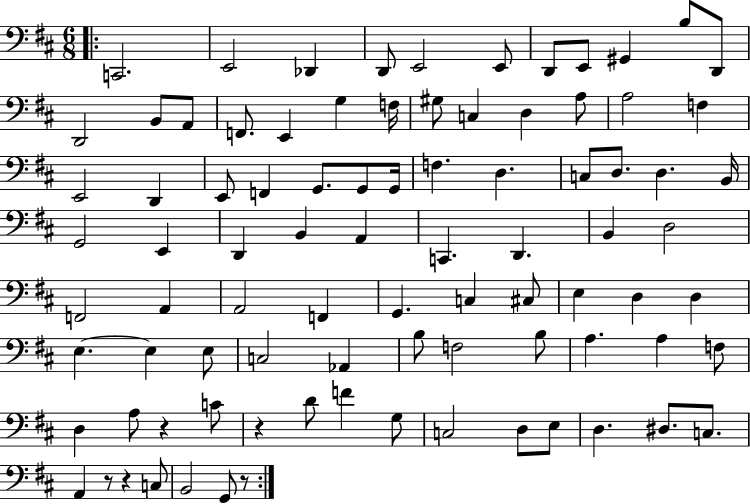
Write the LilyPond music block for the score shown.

{
  \clef bass
  \numericTimeSignature
  \time 6/8
  \key d \major
  \repeat volta 2 { \bar ".|:" c,2. | e,2 des,4 | d,8 e,2 e,8 | d,8 e,8 gis,4 b8 d,8 | \break d,2 b,8 a,8 | f,8. e,4 g4 f16 | gis8 c4 d4 a8 | a2 f4 | \break e,2 d,4 | e,8 f,4 g,8. g,8 g,16 | f4. d4. | c8 d8. d4. b,16 | \break g,2 e,4 | d,4 b,4 a,4 | c,4. d,4. | b,4 d2 | \break f,2 a,4 | a,2 f,4 | g,4. c4 cis8 | e4 d4 d4 | \break e4.~ e4 e8 | c2 aes,4 | b8 f2 b8 | a4. a4 f8 | \break d4 a8 r4 c'8 | r4 d'8 f'4 g8 | c2 d8 e8 | d4. dis8. c8. | \break a,4 r8 r4 c8 | b,2 g,8 r8 | }
}